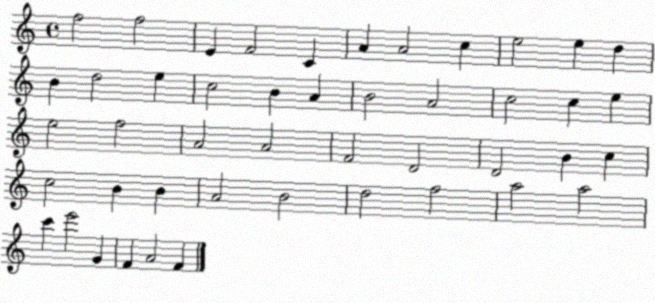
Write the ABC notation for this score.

X:1
T:
M:C
L:1/8
K:C
f4 f4 | E2 F4 C2 | A2 A4 c2 | e4 e2 d2 |
B2 d4 e2 | c4 B2 A2 | B4 A4 | c4 c2 e2 |
e4 f4 | A4 A4 | F4 D4 | D4 B2 c2 |
c4 B2 B2 | A4 B4 | d4 f4 | a4 a4 |
c'2 e'4 G2 | F2 A4 F2 |]